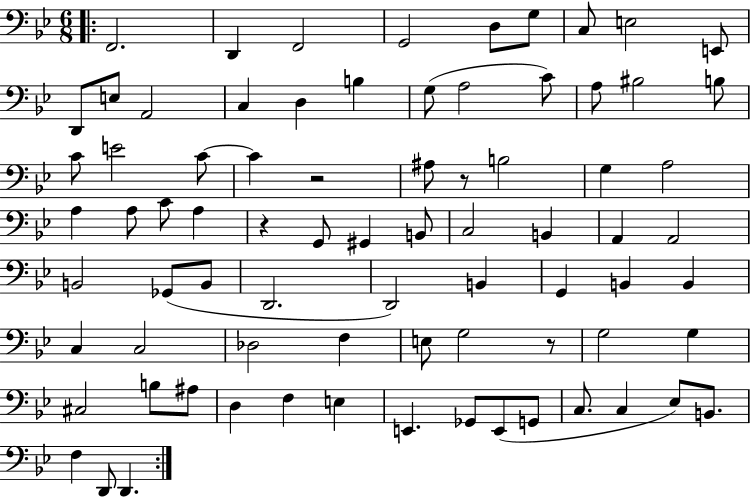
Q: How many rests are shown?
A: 4